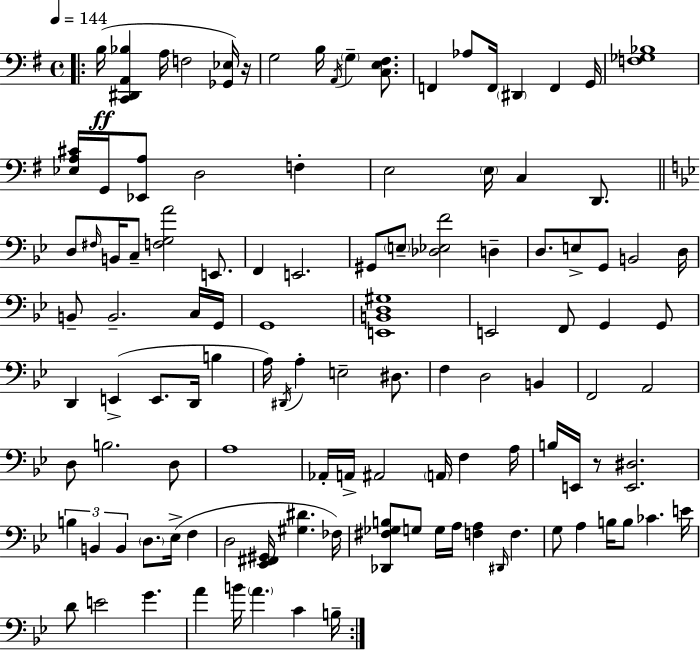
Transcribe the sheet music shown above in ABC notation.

X:1
T:
M:C
L:1/8
Q:1/4=144
K:G clef=bass
|: (!ff!B,/2 [C,,^D,,A,,_B,]2 A,/2 =F,4 [_G,,_E,]/2) z/2 | G,4 B,/2 {/A,,/2} !tenuto!G,2 [C,E,F,]3/2 | =F,,2 _A, =F,,/2 ^D,,2 =F,,2 G,,/2 | [=F,_G,_B,]8 |
[_E,A,^C]/2 G,,/2 [_E,,A,] D,4 .=F,2 | E,4 E,/2 C,2 D,,3/2 ||
K:Bb clef=bass
D, {^F,/2} =B,,/2 !tenuto!C, [=F,G,A]4 =E,,3/2 | F,,2 =E,,6 | ^G,, !tenuto!=E, [_D,_E,F]4 !tenuto!=D,2 | D,3/2 !accent!=E, G,, =B,,4 D,/2 |
!tenuto!=B,, !tenuto!=B,,6 C,/2 G,,/2 | G,,8 | [=E,,=B,,D,^G,]8 | =E,,4 F,, G,,2 G,, |
D,,2 (!accent!=E,,2 =E,,3/2 D,,/2 =B,2 | A,/2) {/^D,,/2} .A,2 !tenuto!=E,4 ^D,3/2 | F,2 D,4 =B,,2 | F,,4 A,,4 |
D, =B,6 D, | A,8 | ._A,,/2 !accent!=A,,/2 ^A,,4 =A,,/2 F,2 =A,/2 | =B,/2 =E,,/2 z [=E,,^D,]6 |
(3=B,2 =B,,2 =B,,2 D,3/2 (!accent!E,/2 F,2 | D,4 [E,,^F,,^G,,]/2 [^G,^D]3 _F,/2) | [_D,,^F,_G,=B,] =G, =G,/2 A,/2 [=F,A,]2 {^D,,/2} =F,3 | G, A,2 =B,/2 =B, _C3 =E/2 |
D =E4 G3 | A2 =B/2 A3 C2 !tenuto!=B,/2 :|